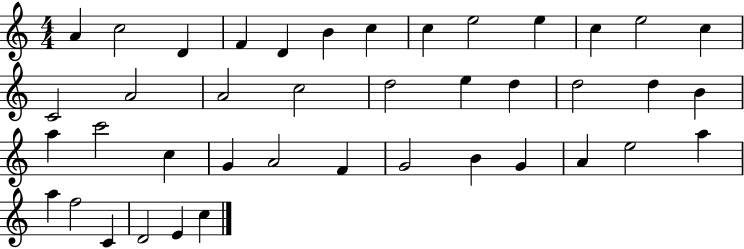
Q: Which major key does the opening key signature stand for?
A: C major